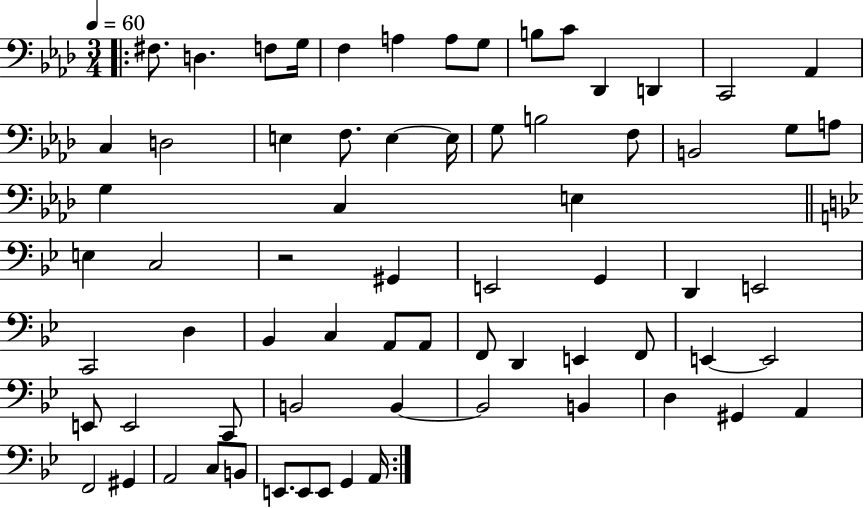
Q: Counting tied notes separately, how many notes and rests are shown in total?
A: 69